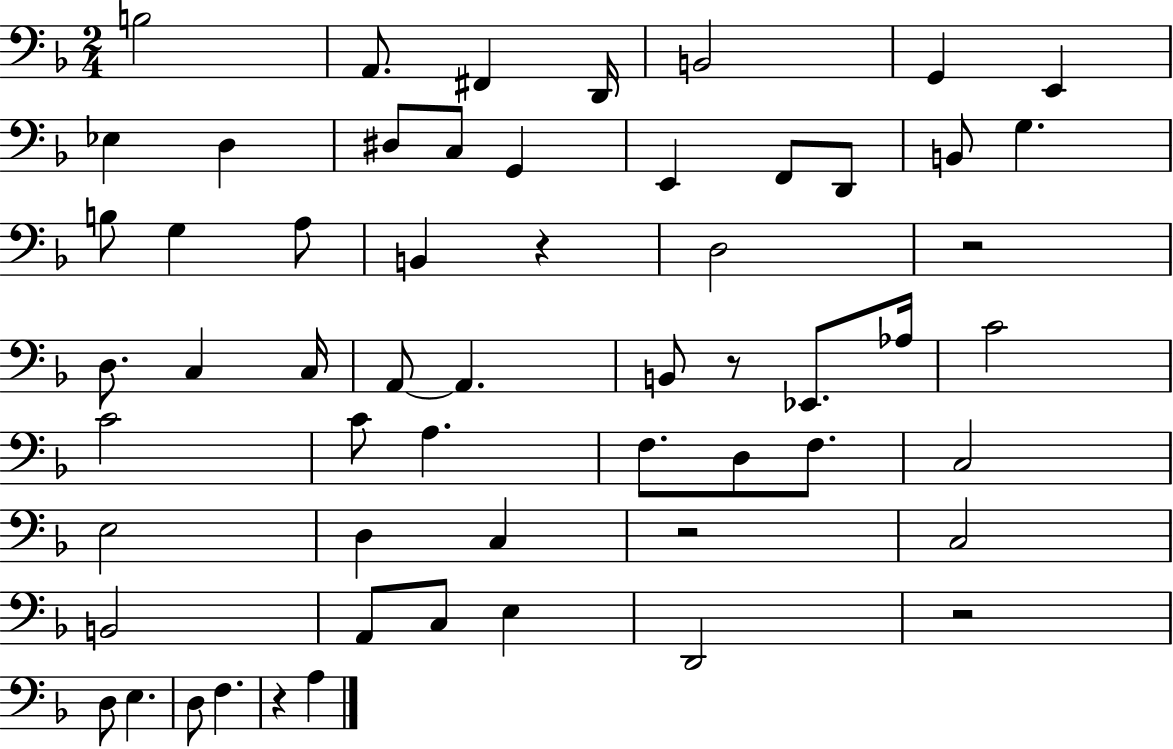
X:1
T:
M:2/4
L:1/8
K:F clef=bass
=B,4 | A,,3/2 ^F,,2 D,,/2 | =B,,4 | G,,2 E,,2 |
_E,2 D,2 | ^D, C, G,,2 | E,,2 F,, D,, | =B,, G,3 |
=B, G,2 A, | =B,,2 z2 | D,4 | z4 |
D,3/2 C,2 C,/2 | A,,- A,,3 | =B,, z _E,,3/2 _A,/2 | C4 |
C4 | C A,3 | F,3/2 D, F,3/2 | C,4 |
E,4 | D,2 C,2 | z4 | C,4 |
=B,,4 | A,, C, E,2 | D,,4 | z4 |
D, E,3 | D, F,3 | z2 A,2 |]